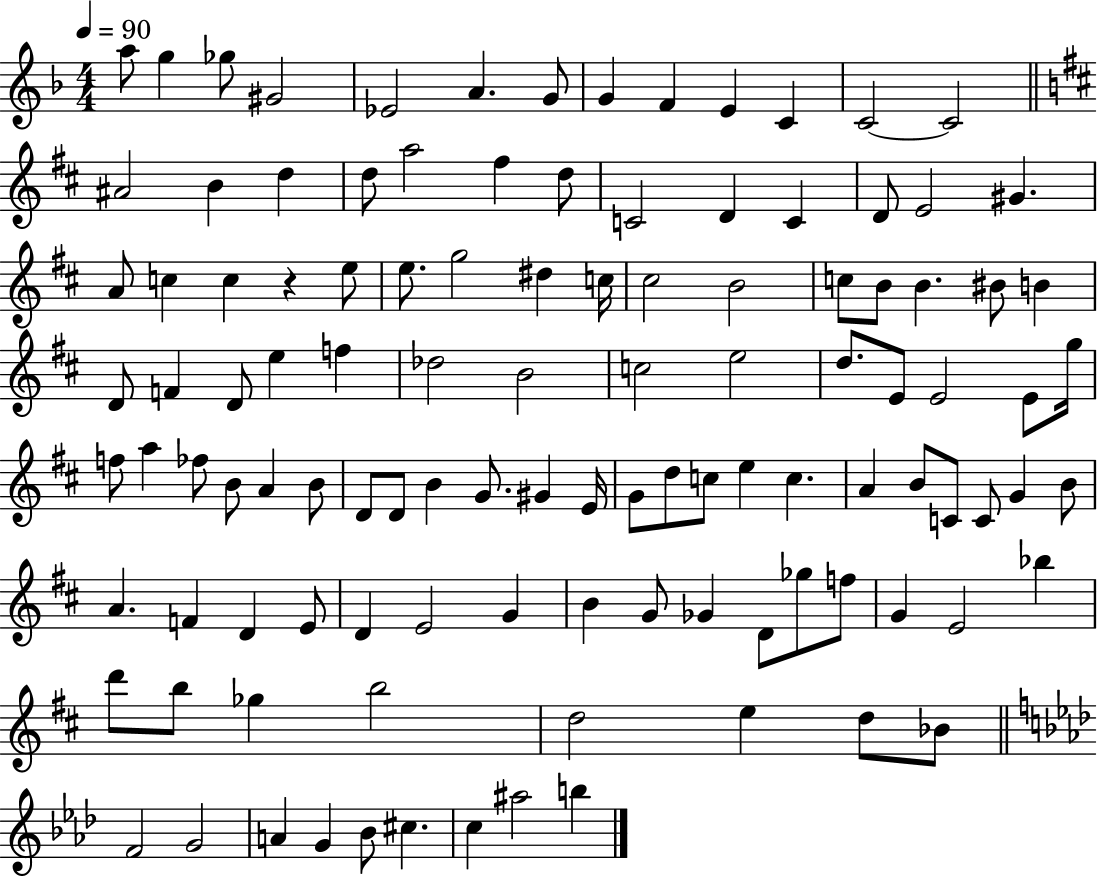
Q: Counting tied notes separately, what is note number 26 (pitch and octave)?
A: G#4